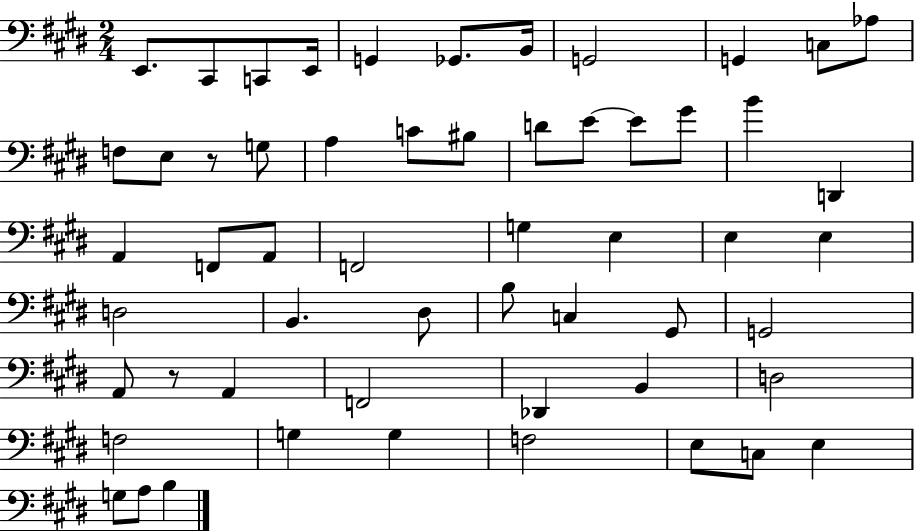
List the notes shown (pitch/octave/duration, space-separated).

E2/e. C#2/e C2/e E2/s G2/q Gb2/e. B2/s G2/h G2/q C3/e Ab3/e F3/e E3/e R/e G3/e A3/q C4/e B#3/e D4/e E4/e E4/e G#4/e B4/q D2/q A2/q F2/e A2/e F2/h G3/q E3/q E3/q E3/q D3/h B2/q. D#3/e B3/e C3/q G#2/e G2/h A2/e R/e A2/q F2/h Db2/q B2/q D3/h F3/h G3/q G3/q F3/h E3/e C3/e E3/q G3/e A3/e B3/q